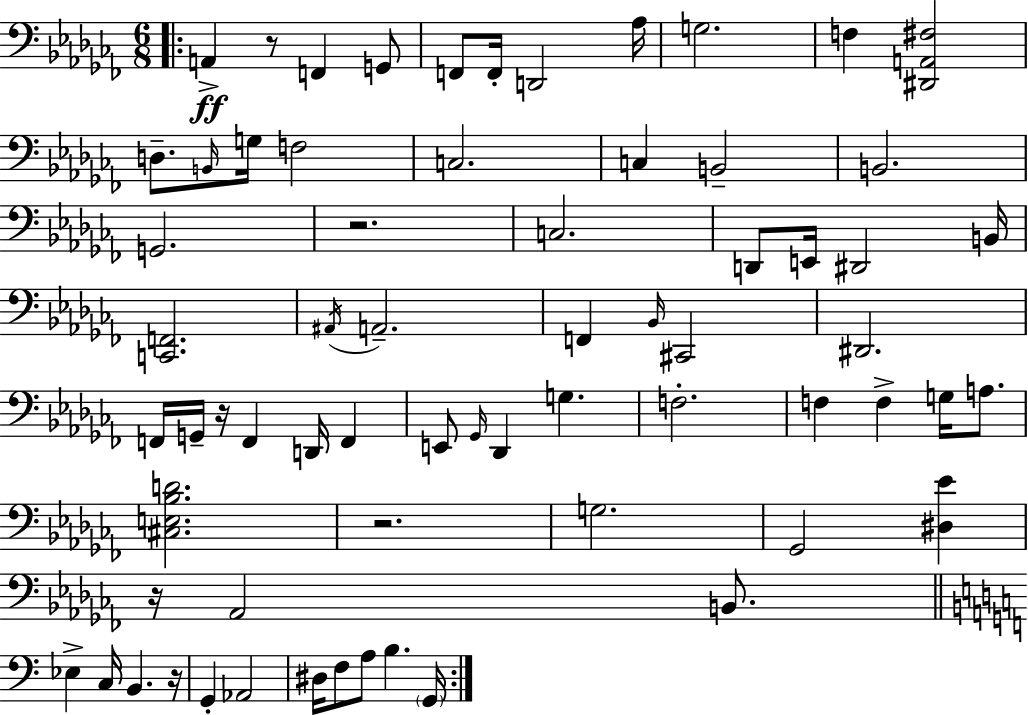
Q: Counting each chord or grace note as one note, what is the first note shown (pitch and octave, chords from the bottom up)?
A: A2